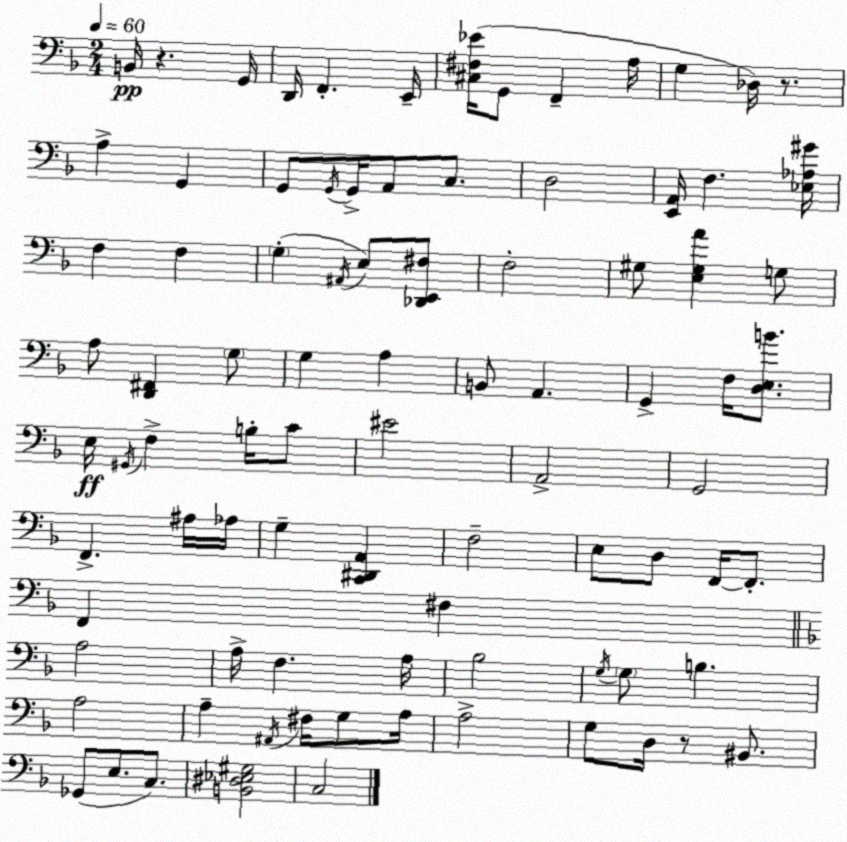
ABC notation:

X:1
T:
M:2/4
L:1/8
Q:1/4=60
K:F clef=bass
!pp!=B,,/2 z3 G,,/2 | D,,/2 .F,,3 !tenuto!E,,/2 | ([^C,^F,_E]/2 G,, !tenuto!=F,,2 A,/2 | G,2 _D,/2) z3/2 |
!accent!A,2 G,,2 | G,, {/G,,/2} !accent!G,,/2 A,, C,3/2 | D,4 | [E,,A,,]/2 F,3 [_E,_A,^G]/2 |
F,2 F,2 | (.G,2 {/^A,,/2} E,) [_D,,E,,^F,] | .F,4 | ^G, [E,^G,A]2 =G, |
A, [D,,^F,,]2 G, | G,2 A,2 | =B,, A,,3 | !accent!G,,2 F,/2 [D,E,=B]3/2 |
!ff!E,/2 {/^G,,/2} !accent!F,2 .=B,/2 C | ^E4 | !accent!A,,4 | G,,4 |
!accent!F,,3 ^A,/2 _A,/2 | !tenuto!G,2 [C,,^D,,A,,]2 | !tenuto!F,4 | E, D, F,,/2- .F,,3/2 |
F,,2 ^F,2 ||
K:F clef=bass
A,4 | !accent!A,/2 F,3 A,/2 | B,4 | {/G,/2} G, =B,3 |
A,4 | !tenuto!A,2 {/^A,,/2} ^F,/2 G, =A,/2 | !accent!A,4 | G, D,/2 z ^B,,3/2 |
(_G,, E,3/2 C,3/2) | [=B,,^D,_E,^G,]4 | C,4 |]